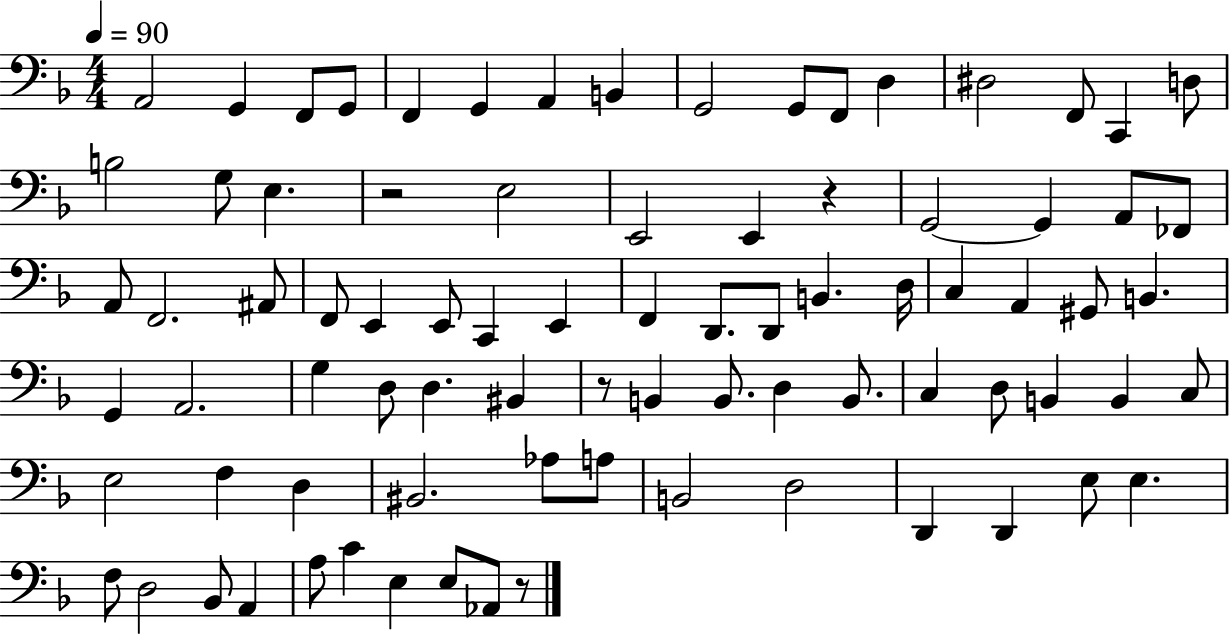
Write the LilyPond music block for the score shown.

{
  \clef bass
  \numericTimeSignature
  \time 4/4
  \key f \major
  \tempo 4 = 90
  a,2 g,4 f,8 g,8 | f,4 g,4 a,4 b,4 | g,2 g,8 f,8 d4 | dis2 f,8 c,4 d8 | \break b2 g8 e4. | r2 e2 | e,2 e,4 r4 | g,2~ g,4 a,8 fes,8 | \break a,8 f,2. ais,8 | f,8 e,4 e,8 c,4 e,4 | f,4 d,8. d,8 b,4. d16 | c4 a,4 gis,8 b,4. | \break g,4 a,2. | g4 d8 d4. bis,4 | r8 b,4 b,8. d4 b,8. | c4 d8 b,4 b,4 c8 | \break e2 f4 d4 | bis,2. aes8 a8 | b,2 d2 | d,4 d,4 e8 e4. | \break f8 d2 bes,8 a,4 | a8 c'4 e4 e8 aes,8 r8 | \bar "|."
}